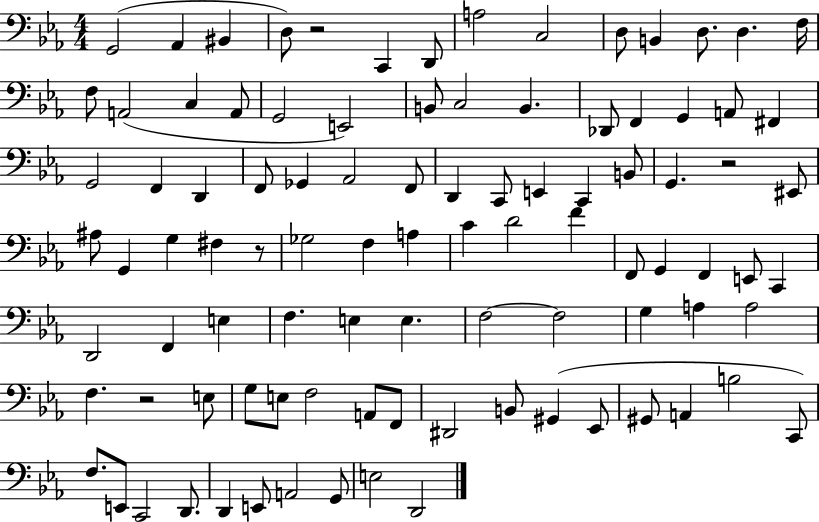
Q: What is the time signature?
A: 4/4